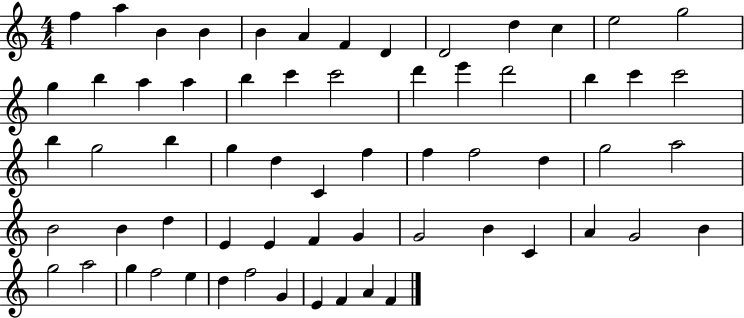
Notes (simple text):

F5/q A5/q B4/q B4/q B4/q A4/q F4/q D4/q D4/h D5/q C5/q E5/h G5/h G5/q B5/q A5/q A5/q B5/q C6/q C6/h D6/q E6/q D6/h B5/q C6/q C6/h B5/q G5/h B5/q G5/q D5/q C4/q F5/q F5/q F5/h D5/q G5/h A5/h B4/h B4/q D5/q E4/q E4/q F4/q G4/q G4/h B4/q C4/q A4/q G4/h B4/q G5/h A5/h G5/q F5/h E5/q D5/q F5/h G4/q E4/q F4/q A4/q F4/q